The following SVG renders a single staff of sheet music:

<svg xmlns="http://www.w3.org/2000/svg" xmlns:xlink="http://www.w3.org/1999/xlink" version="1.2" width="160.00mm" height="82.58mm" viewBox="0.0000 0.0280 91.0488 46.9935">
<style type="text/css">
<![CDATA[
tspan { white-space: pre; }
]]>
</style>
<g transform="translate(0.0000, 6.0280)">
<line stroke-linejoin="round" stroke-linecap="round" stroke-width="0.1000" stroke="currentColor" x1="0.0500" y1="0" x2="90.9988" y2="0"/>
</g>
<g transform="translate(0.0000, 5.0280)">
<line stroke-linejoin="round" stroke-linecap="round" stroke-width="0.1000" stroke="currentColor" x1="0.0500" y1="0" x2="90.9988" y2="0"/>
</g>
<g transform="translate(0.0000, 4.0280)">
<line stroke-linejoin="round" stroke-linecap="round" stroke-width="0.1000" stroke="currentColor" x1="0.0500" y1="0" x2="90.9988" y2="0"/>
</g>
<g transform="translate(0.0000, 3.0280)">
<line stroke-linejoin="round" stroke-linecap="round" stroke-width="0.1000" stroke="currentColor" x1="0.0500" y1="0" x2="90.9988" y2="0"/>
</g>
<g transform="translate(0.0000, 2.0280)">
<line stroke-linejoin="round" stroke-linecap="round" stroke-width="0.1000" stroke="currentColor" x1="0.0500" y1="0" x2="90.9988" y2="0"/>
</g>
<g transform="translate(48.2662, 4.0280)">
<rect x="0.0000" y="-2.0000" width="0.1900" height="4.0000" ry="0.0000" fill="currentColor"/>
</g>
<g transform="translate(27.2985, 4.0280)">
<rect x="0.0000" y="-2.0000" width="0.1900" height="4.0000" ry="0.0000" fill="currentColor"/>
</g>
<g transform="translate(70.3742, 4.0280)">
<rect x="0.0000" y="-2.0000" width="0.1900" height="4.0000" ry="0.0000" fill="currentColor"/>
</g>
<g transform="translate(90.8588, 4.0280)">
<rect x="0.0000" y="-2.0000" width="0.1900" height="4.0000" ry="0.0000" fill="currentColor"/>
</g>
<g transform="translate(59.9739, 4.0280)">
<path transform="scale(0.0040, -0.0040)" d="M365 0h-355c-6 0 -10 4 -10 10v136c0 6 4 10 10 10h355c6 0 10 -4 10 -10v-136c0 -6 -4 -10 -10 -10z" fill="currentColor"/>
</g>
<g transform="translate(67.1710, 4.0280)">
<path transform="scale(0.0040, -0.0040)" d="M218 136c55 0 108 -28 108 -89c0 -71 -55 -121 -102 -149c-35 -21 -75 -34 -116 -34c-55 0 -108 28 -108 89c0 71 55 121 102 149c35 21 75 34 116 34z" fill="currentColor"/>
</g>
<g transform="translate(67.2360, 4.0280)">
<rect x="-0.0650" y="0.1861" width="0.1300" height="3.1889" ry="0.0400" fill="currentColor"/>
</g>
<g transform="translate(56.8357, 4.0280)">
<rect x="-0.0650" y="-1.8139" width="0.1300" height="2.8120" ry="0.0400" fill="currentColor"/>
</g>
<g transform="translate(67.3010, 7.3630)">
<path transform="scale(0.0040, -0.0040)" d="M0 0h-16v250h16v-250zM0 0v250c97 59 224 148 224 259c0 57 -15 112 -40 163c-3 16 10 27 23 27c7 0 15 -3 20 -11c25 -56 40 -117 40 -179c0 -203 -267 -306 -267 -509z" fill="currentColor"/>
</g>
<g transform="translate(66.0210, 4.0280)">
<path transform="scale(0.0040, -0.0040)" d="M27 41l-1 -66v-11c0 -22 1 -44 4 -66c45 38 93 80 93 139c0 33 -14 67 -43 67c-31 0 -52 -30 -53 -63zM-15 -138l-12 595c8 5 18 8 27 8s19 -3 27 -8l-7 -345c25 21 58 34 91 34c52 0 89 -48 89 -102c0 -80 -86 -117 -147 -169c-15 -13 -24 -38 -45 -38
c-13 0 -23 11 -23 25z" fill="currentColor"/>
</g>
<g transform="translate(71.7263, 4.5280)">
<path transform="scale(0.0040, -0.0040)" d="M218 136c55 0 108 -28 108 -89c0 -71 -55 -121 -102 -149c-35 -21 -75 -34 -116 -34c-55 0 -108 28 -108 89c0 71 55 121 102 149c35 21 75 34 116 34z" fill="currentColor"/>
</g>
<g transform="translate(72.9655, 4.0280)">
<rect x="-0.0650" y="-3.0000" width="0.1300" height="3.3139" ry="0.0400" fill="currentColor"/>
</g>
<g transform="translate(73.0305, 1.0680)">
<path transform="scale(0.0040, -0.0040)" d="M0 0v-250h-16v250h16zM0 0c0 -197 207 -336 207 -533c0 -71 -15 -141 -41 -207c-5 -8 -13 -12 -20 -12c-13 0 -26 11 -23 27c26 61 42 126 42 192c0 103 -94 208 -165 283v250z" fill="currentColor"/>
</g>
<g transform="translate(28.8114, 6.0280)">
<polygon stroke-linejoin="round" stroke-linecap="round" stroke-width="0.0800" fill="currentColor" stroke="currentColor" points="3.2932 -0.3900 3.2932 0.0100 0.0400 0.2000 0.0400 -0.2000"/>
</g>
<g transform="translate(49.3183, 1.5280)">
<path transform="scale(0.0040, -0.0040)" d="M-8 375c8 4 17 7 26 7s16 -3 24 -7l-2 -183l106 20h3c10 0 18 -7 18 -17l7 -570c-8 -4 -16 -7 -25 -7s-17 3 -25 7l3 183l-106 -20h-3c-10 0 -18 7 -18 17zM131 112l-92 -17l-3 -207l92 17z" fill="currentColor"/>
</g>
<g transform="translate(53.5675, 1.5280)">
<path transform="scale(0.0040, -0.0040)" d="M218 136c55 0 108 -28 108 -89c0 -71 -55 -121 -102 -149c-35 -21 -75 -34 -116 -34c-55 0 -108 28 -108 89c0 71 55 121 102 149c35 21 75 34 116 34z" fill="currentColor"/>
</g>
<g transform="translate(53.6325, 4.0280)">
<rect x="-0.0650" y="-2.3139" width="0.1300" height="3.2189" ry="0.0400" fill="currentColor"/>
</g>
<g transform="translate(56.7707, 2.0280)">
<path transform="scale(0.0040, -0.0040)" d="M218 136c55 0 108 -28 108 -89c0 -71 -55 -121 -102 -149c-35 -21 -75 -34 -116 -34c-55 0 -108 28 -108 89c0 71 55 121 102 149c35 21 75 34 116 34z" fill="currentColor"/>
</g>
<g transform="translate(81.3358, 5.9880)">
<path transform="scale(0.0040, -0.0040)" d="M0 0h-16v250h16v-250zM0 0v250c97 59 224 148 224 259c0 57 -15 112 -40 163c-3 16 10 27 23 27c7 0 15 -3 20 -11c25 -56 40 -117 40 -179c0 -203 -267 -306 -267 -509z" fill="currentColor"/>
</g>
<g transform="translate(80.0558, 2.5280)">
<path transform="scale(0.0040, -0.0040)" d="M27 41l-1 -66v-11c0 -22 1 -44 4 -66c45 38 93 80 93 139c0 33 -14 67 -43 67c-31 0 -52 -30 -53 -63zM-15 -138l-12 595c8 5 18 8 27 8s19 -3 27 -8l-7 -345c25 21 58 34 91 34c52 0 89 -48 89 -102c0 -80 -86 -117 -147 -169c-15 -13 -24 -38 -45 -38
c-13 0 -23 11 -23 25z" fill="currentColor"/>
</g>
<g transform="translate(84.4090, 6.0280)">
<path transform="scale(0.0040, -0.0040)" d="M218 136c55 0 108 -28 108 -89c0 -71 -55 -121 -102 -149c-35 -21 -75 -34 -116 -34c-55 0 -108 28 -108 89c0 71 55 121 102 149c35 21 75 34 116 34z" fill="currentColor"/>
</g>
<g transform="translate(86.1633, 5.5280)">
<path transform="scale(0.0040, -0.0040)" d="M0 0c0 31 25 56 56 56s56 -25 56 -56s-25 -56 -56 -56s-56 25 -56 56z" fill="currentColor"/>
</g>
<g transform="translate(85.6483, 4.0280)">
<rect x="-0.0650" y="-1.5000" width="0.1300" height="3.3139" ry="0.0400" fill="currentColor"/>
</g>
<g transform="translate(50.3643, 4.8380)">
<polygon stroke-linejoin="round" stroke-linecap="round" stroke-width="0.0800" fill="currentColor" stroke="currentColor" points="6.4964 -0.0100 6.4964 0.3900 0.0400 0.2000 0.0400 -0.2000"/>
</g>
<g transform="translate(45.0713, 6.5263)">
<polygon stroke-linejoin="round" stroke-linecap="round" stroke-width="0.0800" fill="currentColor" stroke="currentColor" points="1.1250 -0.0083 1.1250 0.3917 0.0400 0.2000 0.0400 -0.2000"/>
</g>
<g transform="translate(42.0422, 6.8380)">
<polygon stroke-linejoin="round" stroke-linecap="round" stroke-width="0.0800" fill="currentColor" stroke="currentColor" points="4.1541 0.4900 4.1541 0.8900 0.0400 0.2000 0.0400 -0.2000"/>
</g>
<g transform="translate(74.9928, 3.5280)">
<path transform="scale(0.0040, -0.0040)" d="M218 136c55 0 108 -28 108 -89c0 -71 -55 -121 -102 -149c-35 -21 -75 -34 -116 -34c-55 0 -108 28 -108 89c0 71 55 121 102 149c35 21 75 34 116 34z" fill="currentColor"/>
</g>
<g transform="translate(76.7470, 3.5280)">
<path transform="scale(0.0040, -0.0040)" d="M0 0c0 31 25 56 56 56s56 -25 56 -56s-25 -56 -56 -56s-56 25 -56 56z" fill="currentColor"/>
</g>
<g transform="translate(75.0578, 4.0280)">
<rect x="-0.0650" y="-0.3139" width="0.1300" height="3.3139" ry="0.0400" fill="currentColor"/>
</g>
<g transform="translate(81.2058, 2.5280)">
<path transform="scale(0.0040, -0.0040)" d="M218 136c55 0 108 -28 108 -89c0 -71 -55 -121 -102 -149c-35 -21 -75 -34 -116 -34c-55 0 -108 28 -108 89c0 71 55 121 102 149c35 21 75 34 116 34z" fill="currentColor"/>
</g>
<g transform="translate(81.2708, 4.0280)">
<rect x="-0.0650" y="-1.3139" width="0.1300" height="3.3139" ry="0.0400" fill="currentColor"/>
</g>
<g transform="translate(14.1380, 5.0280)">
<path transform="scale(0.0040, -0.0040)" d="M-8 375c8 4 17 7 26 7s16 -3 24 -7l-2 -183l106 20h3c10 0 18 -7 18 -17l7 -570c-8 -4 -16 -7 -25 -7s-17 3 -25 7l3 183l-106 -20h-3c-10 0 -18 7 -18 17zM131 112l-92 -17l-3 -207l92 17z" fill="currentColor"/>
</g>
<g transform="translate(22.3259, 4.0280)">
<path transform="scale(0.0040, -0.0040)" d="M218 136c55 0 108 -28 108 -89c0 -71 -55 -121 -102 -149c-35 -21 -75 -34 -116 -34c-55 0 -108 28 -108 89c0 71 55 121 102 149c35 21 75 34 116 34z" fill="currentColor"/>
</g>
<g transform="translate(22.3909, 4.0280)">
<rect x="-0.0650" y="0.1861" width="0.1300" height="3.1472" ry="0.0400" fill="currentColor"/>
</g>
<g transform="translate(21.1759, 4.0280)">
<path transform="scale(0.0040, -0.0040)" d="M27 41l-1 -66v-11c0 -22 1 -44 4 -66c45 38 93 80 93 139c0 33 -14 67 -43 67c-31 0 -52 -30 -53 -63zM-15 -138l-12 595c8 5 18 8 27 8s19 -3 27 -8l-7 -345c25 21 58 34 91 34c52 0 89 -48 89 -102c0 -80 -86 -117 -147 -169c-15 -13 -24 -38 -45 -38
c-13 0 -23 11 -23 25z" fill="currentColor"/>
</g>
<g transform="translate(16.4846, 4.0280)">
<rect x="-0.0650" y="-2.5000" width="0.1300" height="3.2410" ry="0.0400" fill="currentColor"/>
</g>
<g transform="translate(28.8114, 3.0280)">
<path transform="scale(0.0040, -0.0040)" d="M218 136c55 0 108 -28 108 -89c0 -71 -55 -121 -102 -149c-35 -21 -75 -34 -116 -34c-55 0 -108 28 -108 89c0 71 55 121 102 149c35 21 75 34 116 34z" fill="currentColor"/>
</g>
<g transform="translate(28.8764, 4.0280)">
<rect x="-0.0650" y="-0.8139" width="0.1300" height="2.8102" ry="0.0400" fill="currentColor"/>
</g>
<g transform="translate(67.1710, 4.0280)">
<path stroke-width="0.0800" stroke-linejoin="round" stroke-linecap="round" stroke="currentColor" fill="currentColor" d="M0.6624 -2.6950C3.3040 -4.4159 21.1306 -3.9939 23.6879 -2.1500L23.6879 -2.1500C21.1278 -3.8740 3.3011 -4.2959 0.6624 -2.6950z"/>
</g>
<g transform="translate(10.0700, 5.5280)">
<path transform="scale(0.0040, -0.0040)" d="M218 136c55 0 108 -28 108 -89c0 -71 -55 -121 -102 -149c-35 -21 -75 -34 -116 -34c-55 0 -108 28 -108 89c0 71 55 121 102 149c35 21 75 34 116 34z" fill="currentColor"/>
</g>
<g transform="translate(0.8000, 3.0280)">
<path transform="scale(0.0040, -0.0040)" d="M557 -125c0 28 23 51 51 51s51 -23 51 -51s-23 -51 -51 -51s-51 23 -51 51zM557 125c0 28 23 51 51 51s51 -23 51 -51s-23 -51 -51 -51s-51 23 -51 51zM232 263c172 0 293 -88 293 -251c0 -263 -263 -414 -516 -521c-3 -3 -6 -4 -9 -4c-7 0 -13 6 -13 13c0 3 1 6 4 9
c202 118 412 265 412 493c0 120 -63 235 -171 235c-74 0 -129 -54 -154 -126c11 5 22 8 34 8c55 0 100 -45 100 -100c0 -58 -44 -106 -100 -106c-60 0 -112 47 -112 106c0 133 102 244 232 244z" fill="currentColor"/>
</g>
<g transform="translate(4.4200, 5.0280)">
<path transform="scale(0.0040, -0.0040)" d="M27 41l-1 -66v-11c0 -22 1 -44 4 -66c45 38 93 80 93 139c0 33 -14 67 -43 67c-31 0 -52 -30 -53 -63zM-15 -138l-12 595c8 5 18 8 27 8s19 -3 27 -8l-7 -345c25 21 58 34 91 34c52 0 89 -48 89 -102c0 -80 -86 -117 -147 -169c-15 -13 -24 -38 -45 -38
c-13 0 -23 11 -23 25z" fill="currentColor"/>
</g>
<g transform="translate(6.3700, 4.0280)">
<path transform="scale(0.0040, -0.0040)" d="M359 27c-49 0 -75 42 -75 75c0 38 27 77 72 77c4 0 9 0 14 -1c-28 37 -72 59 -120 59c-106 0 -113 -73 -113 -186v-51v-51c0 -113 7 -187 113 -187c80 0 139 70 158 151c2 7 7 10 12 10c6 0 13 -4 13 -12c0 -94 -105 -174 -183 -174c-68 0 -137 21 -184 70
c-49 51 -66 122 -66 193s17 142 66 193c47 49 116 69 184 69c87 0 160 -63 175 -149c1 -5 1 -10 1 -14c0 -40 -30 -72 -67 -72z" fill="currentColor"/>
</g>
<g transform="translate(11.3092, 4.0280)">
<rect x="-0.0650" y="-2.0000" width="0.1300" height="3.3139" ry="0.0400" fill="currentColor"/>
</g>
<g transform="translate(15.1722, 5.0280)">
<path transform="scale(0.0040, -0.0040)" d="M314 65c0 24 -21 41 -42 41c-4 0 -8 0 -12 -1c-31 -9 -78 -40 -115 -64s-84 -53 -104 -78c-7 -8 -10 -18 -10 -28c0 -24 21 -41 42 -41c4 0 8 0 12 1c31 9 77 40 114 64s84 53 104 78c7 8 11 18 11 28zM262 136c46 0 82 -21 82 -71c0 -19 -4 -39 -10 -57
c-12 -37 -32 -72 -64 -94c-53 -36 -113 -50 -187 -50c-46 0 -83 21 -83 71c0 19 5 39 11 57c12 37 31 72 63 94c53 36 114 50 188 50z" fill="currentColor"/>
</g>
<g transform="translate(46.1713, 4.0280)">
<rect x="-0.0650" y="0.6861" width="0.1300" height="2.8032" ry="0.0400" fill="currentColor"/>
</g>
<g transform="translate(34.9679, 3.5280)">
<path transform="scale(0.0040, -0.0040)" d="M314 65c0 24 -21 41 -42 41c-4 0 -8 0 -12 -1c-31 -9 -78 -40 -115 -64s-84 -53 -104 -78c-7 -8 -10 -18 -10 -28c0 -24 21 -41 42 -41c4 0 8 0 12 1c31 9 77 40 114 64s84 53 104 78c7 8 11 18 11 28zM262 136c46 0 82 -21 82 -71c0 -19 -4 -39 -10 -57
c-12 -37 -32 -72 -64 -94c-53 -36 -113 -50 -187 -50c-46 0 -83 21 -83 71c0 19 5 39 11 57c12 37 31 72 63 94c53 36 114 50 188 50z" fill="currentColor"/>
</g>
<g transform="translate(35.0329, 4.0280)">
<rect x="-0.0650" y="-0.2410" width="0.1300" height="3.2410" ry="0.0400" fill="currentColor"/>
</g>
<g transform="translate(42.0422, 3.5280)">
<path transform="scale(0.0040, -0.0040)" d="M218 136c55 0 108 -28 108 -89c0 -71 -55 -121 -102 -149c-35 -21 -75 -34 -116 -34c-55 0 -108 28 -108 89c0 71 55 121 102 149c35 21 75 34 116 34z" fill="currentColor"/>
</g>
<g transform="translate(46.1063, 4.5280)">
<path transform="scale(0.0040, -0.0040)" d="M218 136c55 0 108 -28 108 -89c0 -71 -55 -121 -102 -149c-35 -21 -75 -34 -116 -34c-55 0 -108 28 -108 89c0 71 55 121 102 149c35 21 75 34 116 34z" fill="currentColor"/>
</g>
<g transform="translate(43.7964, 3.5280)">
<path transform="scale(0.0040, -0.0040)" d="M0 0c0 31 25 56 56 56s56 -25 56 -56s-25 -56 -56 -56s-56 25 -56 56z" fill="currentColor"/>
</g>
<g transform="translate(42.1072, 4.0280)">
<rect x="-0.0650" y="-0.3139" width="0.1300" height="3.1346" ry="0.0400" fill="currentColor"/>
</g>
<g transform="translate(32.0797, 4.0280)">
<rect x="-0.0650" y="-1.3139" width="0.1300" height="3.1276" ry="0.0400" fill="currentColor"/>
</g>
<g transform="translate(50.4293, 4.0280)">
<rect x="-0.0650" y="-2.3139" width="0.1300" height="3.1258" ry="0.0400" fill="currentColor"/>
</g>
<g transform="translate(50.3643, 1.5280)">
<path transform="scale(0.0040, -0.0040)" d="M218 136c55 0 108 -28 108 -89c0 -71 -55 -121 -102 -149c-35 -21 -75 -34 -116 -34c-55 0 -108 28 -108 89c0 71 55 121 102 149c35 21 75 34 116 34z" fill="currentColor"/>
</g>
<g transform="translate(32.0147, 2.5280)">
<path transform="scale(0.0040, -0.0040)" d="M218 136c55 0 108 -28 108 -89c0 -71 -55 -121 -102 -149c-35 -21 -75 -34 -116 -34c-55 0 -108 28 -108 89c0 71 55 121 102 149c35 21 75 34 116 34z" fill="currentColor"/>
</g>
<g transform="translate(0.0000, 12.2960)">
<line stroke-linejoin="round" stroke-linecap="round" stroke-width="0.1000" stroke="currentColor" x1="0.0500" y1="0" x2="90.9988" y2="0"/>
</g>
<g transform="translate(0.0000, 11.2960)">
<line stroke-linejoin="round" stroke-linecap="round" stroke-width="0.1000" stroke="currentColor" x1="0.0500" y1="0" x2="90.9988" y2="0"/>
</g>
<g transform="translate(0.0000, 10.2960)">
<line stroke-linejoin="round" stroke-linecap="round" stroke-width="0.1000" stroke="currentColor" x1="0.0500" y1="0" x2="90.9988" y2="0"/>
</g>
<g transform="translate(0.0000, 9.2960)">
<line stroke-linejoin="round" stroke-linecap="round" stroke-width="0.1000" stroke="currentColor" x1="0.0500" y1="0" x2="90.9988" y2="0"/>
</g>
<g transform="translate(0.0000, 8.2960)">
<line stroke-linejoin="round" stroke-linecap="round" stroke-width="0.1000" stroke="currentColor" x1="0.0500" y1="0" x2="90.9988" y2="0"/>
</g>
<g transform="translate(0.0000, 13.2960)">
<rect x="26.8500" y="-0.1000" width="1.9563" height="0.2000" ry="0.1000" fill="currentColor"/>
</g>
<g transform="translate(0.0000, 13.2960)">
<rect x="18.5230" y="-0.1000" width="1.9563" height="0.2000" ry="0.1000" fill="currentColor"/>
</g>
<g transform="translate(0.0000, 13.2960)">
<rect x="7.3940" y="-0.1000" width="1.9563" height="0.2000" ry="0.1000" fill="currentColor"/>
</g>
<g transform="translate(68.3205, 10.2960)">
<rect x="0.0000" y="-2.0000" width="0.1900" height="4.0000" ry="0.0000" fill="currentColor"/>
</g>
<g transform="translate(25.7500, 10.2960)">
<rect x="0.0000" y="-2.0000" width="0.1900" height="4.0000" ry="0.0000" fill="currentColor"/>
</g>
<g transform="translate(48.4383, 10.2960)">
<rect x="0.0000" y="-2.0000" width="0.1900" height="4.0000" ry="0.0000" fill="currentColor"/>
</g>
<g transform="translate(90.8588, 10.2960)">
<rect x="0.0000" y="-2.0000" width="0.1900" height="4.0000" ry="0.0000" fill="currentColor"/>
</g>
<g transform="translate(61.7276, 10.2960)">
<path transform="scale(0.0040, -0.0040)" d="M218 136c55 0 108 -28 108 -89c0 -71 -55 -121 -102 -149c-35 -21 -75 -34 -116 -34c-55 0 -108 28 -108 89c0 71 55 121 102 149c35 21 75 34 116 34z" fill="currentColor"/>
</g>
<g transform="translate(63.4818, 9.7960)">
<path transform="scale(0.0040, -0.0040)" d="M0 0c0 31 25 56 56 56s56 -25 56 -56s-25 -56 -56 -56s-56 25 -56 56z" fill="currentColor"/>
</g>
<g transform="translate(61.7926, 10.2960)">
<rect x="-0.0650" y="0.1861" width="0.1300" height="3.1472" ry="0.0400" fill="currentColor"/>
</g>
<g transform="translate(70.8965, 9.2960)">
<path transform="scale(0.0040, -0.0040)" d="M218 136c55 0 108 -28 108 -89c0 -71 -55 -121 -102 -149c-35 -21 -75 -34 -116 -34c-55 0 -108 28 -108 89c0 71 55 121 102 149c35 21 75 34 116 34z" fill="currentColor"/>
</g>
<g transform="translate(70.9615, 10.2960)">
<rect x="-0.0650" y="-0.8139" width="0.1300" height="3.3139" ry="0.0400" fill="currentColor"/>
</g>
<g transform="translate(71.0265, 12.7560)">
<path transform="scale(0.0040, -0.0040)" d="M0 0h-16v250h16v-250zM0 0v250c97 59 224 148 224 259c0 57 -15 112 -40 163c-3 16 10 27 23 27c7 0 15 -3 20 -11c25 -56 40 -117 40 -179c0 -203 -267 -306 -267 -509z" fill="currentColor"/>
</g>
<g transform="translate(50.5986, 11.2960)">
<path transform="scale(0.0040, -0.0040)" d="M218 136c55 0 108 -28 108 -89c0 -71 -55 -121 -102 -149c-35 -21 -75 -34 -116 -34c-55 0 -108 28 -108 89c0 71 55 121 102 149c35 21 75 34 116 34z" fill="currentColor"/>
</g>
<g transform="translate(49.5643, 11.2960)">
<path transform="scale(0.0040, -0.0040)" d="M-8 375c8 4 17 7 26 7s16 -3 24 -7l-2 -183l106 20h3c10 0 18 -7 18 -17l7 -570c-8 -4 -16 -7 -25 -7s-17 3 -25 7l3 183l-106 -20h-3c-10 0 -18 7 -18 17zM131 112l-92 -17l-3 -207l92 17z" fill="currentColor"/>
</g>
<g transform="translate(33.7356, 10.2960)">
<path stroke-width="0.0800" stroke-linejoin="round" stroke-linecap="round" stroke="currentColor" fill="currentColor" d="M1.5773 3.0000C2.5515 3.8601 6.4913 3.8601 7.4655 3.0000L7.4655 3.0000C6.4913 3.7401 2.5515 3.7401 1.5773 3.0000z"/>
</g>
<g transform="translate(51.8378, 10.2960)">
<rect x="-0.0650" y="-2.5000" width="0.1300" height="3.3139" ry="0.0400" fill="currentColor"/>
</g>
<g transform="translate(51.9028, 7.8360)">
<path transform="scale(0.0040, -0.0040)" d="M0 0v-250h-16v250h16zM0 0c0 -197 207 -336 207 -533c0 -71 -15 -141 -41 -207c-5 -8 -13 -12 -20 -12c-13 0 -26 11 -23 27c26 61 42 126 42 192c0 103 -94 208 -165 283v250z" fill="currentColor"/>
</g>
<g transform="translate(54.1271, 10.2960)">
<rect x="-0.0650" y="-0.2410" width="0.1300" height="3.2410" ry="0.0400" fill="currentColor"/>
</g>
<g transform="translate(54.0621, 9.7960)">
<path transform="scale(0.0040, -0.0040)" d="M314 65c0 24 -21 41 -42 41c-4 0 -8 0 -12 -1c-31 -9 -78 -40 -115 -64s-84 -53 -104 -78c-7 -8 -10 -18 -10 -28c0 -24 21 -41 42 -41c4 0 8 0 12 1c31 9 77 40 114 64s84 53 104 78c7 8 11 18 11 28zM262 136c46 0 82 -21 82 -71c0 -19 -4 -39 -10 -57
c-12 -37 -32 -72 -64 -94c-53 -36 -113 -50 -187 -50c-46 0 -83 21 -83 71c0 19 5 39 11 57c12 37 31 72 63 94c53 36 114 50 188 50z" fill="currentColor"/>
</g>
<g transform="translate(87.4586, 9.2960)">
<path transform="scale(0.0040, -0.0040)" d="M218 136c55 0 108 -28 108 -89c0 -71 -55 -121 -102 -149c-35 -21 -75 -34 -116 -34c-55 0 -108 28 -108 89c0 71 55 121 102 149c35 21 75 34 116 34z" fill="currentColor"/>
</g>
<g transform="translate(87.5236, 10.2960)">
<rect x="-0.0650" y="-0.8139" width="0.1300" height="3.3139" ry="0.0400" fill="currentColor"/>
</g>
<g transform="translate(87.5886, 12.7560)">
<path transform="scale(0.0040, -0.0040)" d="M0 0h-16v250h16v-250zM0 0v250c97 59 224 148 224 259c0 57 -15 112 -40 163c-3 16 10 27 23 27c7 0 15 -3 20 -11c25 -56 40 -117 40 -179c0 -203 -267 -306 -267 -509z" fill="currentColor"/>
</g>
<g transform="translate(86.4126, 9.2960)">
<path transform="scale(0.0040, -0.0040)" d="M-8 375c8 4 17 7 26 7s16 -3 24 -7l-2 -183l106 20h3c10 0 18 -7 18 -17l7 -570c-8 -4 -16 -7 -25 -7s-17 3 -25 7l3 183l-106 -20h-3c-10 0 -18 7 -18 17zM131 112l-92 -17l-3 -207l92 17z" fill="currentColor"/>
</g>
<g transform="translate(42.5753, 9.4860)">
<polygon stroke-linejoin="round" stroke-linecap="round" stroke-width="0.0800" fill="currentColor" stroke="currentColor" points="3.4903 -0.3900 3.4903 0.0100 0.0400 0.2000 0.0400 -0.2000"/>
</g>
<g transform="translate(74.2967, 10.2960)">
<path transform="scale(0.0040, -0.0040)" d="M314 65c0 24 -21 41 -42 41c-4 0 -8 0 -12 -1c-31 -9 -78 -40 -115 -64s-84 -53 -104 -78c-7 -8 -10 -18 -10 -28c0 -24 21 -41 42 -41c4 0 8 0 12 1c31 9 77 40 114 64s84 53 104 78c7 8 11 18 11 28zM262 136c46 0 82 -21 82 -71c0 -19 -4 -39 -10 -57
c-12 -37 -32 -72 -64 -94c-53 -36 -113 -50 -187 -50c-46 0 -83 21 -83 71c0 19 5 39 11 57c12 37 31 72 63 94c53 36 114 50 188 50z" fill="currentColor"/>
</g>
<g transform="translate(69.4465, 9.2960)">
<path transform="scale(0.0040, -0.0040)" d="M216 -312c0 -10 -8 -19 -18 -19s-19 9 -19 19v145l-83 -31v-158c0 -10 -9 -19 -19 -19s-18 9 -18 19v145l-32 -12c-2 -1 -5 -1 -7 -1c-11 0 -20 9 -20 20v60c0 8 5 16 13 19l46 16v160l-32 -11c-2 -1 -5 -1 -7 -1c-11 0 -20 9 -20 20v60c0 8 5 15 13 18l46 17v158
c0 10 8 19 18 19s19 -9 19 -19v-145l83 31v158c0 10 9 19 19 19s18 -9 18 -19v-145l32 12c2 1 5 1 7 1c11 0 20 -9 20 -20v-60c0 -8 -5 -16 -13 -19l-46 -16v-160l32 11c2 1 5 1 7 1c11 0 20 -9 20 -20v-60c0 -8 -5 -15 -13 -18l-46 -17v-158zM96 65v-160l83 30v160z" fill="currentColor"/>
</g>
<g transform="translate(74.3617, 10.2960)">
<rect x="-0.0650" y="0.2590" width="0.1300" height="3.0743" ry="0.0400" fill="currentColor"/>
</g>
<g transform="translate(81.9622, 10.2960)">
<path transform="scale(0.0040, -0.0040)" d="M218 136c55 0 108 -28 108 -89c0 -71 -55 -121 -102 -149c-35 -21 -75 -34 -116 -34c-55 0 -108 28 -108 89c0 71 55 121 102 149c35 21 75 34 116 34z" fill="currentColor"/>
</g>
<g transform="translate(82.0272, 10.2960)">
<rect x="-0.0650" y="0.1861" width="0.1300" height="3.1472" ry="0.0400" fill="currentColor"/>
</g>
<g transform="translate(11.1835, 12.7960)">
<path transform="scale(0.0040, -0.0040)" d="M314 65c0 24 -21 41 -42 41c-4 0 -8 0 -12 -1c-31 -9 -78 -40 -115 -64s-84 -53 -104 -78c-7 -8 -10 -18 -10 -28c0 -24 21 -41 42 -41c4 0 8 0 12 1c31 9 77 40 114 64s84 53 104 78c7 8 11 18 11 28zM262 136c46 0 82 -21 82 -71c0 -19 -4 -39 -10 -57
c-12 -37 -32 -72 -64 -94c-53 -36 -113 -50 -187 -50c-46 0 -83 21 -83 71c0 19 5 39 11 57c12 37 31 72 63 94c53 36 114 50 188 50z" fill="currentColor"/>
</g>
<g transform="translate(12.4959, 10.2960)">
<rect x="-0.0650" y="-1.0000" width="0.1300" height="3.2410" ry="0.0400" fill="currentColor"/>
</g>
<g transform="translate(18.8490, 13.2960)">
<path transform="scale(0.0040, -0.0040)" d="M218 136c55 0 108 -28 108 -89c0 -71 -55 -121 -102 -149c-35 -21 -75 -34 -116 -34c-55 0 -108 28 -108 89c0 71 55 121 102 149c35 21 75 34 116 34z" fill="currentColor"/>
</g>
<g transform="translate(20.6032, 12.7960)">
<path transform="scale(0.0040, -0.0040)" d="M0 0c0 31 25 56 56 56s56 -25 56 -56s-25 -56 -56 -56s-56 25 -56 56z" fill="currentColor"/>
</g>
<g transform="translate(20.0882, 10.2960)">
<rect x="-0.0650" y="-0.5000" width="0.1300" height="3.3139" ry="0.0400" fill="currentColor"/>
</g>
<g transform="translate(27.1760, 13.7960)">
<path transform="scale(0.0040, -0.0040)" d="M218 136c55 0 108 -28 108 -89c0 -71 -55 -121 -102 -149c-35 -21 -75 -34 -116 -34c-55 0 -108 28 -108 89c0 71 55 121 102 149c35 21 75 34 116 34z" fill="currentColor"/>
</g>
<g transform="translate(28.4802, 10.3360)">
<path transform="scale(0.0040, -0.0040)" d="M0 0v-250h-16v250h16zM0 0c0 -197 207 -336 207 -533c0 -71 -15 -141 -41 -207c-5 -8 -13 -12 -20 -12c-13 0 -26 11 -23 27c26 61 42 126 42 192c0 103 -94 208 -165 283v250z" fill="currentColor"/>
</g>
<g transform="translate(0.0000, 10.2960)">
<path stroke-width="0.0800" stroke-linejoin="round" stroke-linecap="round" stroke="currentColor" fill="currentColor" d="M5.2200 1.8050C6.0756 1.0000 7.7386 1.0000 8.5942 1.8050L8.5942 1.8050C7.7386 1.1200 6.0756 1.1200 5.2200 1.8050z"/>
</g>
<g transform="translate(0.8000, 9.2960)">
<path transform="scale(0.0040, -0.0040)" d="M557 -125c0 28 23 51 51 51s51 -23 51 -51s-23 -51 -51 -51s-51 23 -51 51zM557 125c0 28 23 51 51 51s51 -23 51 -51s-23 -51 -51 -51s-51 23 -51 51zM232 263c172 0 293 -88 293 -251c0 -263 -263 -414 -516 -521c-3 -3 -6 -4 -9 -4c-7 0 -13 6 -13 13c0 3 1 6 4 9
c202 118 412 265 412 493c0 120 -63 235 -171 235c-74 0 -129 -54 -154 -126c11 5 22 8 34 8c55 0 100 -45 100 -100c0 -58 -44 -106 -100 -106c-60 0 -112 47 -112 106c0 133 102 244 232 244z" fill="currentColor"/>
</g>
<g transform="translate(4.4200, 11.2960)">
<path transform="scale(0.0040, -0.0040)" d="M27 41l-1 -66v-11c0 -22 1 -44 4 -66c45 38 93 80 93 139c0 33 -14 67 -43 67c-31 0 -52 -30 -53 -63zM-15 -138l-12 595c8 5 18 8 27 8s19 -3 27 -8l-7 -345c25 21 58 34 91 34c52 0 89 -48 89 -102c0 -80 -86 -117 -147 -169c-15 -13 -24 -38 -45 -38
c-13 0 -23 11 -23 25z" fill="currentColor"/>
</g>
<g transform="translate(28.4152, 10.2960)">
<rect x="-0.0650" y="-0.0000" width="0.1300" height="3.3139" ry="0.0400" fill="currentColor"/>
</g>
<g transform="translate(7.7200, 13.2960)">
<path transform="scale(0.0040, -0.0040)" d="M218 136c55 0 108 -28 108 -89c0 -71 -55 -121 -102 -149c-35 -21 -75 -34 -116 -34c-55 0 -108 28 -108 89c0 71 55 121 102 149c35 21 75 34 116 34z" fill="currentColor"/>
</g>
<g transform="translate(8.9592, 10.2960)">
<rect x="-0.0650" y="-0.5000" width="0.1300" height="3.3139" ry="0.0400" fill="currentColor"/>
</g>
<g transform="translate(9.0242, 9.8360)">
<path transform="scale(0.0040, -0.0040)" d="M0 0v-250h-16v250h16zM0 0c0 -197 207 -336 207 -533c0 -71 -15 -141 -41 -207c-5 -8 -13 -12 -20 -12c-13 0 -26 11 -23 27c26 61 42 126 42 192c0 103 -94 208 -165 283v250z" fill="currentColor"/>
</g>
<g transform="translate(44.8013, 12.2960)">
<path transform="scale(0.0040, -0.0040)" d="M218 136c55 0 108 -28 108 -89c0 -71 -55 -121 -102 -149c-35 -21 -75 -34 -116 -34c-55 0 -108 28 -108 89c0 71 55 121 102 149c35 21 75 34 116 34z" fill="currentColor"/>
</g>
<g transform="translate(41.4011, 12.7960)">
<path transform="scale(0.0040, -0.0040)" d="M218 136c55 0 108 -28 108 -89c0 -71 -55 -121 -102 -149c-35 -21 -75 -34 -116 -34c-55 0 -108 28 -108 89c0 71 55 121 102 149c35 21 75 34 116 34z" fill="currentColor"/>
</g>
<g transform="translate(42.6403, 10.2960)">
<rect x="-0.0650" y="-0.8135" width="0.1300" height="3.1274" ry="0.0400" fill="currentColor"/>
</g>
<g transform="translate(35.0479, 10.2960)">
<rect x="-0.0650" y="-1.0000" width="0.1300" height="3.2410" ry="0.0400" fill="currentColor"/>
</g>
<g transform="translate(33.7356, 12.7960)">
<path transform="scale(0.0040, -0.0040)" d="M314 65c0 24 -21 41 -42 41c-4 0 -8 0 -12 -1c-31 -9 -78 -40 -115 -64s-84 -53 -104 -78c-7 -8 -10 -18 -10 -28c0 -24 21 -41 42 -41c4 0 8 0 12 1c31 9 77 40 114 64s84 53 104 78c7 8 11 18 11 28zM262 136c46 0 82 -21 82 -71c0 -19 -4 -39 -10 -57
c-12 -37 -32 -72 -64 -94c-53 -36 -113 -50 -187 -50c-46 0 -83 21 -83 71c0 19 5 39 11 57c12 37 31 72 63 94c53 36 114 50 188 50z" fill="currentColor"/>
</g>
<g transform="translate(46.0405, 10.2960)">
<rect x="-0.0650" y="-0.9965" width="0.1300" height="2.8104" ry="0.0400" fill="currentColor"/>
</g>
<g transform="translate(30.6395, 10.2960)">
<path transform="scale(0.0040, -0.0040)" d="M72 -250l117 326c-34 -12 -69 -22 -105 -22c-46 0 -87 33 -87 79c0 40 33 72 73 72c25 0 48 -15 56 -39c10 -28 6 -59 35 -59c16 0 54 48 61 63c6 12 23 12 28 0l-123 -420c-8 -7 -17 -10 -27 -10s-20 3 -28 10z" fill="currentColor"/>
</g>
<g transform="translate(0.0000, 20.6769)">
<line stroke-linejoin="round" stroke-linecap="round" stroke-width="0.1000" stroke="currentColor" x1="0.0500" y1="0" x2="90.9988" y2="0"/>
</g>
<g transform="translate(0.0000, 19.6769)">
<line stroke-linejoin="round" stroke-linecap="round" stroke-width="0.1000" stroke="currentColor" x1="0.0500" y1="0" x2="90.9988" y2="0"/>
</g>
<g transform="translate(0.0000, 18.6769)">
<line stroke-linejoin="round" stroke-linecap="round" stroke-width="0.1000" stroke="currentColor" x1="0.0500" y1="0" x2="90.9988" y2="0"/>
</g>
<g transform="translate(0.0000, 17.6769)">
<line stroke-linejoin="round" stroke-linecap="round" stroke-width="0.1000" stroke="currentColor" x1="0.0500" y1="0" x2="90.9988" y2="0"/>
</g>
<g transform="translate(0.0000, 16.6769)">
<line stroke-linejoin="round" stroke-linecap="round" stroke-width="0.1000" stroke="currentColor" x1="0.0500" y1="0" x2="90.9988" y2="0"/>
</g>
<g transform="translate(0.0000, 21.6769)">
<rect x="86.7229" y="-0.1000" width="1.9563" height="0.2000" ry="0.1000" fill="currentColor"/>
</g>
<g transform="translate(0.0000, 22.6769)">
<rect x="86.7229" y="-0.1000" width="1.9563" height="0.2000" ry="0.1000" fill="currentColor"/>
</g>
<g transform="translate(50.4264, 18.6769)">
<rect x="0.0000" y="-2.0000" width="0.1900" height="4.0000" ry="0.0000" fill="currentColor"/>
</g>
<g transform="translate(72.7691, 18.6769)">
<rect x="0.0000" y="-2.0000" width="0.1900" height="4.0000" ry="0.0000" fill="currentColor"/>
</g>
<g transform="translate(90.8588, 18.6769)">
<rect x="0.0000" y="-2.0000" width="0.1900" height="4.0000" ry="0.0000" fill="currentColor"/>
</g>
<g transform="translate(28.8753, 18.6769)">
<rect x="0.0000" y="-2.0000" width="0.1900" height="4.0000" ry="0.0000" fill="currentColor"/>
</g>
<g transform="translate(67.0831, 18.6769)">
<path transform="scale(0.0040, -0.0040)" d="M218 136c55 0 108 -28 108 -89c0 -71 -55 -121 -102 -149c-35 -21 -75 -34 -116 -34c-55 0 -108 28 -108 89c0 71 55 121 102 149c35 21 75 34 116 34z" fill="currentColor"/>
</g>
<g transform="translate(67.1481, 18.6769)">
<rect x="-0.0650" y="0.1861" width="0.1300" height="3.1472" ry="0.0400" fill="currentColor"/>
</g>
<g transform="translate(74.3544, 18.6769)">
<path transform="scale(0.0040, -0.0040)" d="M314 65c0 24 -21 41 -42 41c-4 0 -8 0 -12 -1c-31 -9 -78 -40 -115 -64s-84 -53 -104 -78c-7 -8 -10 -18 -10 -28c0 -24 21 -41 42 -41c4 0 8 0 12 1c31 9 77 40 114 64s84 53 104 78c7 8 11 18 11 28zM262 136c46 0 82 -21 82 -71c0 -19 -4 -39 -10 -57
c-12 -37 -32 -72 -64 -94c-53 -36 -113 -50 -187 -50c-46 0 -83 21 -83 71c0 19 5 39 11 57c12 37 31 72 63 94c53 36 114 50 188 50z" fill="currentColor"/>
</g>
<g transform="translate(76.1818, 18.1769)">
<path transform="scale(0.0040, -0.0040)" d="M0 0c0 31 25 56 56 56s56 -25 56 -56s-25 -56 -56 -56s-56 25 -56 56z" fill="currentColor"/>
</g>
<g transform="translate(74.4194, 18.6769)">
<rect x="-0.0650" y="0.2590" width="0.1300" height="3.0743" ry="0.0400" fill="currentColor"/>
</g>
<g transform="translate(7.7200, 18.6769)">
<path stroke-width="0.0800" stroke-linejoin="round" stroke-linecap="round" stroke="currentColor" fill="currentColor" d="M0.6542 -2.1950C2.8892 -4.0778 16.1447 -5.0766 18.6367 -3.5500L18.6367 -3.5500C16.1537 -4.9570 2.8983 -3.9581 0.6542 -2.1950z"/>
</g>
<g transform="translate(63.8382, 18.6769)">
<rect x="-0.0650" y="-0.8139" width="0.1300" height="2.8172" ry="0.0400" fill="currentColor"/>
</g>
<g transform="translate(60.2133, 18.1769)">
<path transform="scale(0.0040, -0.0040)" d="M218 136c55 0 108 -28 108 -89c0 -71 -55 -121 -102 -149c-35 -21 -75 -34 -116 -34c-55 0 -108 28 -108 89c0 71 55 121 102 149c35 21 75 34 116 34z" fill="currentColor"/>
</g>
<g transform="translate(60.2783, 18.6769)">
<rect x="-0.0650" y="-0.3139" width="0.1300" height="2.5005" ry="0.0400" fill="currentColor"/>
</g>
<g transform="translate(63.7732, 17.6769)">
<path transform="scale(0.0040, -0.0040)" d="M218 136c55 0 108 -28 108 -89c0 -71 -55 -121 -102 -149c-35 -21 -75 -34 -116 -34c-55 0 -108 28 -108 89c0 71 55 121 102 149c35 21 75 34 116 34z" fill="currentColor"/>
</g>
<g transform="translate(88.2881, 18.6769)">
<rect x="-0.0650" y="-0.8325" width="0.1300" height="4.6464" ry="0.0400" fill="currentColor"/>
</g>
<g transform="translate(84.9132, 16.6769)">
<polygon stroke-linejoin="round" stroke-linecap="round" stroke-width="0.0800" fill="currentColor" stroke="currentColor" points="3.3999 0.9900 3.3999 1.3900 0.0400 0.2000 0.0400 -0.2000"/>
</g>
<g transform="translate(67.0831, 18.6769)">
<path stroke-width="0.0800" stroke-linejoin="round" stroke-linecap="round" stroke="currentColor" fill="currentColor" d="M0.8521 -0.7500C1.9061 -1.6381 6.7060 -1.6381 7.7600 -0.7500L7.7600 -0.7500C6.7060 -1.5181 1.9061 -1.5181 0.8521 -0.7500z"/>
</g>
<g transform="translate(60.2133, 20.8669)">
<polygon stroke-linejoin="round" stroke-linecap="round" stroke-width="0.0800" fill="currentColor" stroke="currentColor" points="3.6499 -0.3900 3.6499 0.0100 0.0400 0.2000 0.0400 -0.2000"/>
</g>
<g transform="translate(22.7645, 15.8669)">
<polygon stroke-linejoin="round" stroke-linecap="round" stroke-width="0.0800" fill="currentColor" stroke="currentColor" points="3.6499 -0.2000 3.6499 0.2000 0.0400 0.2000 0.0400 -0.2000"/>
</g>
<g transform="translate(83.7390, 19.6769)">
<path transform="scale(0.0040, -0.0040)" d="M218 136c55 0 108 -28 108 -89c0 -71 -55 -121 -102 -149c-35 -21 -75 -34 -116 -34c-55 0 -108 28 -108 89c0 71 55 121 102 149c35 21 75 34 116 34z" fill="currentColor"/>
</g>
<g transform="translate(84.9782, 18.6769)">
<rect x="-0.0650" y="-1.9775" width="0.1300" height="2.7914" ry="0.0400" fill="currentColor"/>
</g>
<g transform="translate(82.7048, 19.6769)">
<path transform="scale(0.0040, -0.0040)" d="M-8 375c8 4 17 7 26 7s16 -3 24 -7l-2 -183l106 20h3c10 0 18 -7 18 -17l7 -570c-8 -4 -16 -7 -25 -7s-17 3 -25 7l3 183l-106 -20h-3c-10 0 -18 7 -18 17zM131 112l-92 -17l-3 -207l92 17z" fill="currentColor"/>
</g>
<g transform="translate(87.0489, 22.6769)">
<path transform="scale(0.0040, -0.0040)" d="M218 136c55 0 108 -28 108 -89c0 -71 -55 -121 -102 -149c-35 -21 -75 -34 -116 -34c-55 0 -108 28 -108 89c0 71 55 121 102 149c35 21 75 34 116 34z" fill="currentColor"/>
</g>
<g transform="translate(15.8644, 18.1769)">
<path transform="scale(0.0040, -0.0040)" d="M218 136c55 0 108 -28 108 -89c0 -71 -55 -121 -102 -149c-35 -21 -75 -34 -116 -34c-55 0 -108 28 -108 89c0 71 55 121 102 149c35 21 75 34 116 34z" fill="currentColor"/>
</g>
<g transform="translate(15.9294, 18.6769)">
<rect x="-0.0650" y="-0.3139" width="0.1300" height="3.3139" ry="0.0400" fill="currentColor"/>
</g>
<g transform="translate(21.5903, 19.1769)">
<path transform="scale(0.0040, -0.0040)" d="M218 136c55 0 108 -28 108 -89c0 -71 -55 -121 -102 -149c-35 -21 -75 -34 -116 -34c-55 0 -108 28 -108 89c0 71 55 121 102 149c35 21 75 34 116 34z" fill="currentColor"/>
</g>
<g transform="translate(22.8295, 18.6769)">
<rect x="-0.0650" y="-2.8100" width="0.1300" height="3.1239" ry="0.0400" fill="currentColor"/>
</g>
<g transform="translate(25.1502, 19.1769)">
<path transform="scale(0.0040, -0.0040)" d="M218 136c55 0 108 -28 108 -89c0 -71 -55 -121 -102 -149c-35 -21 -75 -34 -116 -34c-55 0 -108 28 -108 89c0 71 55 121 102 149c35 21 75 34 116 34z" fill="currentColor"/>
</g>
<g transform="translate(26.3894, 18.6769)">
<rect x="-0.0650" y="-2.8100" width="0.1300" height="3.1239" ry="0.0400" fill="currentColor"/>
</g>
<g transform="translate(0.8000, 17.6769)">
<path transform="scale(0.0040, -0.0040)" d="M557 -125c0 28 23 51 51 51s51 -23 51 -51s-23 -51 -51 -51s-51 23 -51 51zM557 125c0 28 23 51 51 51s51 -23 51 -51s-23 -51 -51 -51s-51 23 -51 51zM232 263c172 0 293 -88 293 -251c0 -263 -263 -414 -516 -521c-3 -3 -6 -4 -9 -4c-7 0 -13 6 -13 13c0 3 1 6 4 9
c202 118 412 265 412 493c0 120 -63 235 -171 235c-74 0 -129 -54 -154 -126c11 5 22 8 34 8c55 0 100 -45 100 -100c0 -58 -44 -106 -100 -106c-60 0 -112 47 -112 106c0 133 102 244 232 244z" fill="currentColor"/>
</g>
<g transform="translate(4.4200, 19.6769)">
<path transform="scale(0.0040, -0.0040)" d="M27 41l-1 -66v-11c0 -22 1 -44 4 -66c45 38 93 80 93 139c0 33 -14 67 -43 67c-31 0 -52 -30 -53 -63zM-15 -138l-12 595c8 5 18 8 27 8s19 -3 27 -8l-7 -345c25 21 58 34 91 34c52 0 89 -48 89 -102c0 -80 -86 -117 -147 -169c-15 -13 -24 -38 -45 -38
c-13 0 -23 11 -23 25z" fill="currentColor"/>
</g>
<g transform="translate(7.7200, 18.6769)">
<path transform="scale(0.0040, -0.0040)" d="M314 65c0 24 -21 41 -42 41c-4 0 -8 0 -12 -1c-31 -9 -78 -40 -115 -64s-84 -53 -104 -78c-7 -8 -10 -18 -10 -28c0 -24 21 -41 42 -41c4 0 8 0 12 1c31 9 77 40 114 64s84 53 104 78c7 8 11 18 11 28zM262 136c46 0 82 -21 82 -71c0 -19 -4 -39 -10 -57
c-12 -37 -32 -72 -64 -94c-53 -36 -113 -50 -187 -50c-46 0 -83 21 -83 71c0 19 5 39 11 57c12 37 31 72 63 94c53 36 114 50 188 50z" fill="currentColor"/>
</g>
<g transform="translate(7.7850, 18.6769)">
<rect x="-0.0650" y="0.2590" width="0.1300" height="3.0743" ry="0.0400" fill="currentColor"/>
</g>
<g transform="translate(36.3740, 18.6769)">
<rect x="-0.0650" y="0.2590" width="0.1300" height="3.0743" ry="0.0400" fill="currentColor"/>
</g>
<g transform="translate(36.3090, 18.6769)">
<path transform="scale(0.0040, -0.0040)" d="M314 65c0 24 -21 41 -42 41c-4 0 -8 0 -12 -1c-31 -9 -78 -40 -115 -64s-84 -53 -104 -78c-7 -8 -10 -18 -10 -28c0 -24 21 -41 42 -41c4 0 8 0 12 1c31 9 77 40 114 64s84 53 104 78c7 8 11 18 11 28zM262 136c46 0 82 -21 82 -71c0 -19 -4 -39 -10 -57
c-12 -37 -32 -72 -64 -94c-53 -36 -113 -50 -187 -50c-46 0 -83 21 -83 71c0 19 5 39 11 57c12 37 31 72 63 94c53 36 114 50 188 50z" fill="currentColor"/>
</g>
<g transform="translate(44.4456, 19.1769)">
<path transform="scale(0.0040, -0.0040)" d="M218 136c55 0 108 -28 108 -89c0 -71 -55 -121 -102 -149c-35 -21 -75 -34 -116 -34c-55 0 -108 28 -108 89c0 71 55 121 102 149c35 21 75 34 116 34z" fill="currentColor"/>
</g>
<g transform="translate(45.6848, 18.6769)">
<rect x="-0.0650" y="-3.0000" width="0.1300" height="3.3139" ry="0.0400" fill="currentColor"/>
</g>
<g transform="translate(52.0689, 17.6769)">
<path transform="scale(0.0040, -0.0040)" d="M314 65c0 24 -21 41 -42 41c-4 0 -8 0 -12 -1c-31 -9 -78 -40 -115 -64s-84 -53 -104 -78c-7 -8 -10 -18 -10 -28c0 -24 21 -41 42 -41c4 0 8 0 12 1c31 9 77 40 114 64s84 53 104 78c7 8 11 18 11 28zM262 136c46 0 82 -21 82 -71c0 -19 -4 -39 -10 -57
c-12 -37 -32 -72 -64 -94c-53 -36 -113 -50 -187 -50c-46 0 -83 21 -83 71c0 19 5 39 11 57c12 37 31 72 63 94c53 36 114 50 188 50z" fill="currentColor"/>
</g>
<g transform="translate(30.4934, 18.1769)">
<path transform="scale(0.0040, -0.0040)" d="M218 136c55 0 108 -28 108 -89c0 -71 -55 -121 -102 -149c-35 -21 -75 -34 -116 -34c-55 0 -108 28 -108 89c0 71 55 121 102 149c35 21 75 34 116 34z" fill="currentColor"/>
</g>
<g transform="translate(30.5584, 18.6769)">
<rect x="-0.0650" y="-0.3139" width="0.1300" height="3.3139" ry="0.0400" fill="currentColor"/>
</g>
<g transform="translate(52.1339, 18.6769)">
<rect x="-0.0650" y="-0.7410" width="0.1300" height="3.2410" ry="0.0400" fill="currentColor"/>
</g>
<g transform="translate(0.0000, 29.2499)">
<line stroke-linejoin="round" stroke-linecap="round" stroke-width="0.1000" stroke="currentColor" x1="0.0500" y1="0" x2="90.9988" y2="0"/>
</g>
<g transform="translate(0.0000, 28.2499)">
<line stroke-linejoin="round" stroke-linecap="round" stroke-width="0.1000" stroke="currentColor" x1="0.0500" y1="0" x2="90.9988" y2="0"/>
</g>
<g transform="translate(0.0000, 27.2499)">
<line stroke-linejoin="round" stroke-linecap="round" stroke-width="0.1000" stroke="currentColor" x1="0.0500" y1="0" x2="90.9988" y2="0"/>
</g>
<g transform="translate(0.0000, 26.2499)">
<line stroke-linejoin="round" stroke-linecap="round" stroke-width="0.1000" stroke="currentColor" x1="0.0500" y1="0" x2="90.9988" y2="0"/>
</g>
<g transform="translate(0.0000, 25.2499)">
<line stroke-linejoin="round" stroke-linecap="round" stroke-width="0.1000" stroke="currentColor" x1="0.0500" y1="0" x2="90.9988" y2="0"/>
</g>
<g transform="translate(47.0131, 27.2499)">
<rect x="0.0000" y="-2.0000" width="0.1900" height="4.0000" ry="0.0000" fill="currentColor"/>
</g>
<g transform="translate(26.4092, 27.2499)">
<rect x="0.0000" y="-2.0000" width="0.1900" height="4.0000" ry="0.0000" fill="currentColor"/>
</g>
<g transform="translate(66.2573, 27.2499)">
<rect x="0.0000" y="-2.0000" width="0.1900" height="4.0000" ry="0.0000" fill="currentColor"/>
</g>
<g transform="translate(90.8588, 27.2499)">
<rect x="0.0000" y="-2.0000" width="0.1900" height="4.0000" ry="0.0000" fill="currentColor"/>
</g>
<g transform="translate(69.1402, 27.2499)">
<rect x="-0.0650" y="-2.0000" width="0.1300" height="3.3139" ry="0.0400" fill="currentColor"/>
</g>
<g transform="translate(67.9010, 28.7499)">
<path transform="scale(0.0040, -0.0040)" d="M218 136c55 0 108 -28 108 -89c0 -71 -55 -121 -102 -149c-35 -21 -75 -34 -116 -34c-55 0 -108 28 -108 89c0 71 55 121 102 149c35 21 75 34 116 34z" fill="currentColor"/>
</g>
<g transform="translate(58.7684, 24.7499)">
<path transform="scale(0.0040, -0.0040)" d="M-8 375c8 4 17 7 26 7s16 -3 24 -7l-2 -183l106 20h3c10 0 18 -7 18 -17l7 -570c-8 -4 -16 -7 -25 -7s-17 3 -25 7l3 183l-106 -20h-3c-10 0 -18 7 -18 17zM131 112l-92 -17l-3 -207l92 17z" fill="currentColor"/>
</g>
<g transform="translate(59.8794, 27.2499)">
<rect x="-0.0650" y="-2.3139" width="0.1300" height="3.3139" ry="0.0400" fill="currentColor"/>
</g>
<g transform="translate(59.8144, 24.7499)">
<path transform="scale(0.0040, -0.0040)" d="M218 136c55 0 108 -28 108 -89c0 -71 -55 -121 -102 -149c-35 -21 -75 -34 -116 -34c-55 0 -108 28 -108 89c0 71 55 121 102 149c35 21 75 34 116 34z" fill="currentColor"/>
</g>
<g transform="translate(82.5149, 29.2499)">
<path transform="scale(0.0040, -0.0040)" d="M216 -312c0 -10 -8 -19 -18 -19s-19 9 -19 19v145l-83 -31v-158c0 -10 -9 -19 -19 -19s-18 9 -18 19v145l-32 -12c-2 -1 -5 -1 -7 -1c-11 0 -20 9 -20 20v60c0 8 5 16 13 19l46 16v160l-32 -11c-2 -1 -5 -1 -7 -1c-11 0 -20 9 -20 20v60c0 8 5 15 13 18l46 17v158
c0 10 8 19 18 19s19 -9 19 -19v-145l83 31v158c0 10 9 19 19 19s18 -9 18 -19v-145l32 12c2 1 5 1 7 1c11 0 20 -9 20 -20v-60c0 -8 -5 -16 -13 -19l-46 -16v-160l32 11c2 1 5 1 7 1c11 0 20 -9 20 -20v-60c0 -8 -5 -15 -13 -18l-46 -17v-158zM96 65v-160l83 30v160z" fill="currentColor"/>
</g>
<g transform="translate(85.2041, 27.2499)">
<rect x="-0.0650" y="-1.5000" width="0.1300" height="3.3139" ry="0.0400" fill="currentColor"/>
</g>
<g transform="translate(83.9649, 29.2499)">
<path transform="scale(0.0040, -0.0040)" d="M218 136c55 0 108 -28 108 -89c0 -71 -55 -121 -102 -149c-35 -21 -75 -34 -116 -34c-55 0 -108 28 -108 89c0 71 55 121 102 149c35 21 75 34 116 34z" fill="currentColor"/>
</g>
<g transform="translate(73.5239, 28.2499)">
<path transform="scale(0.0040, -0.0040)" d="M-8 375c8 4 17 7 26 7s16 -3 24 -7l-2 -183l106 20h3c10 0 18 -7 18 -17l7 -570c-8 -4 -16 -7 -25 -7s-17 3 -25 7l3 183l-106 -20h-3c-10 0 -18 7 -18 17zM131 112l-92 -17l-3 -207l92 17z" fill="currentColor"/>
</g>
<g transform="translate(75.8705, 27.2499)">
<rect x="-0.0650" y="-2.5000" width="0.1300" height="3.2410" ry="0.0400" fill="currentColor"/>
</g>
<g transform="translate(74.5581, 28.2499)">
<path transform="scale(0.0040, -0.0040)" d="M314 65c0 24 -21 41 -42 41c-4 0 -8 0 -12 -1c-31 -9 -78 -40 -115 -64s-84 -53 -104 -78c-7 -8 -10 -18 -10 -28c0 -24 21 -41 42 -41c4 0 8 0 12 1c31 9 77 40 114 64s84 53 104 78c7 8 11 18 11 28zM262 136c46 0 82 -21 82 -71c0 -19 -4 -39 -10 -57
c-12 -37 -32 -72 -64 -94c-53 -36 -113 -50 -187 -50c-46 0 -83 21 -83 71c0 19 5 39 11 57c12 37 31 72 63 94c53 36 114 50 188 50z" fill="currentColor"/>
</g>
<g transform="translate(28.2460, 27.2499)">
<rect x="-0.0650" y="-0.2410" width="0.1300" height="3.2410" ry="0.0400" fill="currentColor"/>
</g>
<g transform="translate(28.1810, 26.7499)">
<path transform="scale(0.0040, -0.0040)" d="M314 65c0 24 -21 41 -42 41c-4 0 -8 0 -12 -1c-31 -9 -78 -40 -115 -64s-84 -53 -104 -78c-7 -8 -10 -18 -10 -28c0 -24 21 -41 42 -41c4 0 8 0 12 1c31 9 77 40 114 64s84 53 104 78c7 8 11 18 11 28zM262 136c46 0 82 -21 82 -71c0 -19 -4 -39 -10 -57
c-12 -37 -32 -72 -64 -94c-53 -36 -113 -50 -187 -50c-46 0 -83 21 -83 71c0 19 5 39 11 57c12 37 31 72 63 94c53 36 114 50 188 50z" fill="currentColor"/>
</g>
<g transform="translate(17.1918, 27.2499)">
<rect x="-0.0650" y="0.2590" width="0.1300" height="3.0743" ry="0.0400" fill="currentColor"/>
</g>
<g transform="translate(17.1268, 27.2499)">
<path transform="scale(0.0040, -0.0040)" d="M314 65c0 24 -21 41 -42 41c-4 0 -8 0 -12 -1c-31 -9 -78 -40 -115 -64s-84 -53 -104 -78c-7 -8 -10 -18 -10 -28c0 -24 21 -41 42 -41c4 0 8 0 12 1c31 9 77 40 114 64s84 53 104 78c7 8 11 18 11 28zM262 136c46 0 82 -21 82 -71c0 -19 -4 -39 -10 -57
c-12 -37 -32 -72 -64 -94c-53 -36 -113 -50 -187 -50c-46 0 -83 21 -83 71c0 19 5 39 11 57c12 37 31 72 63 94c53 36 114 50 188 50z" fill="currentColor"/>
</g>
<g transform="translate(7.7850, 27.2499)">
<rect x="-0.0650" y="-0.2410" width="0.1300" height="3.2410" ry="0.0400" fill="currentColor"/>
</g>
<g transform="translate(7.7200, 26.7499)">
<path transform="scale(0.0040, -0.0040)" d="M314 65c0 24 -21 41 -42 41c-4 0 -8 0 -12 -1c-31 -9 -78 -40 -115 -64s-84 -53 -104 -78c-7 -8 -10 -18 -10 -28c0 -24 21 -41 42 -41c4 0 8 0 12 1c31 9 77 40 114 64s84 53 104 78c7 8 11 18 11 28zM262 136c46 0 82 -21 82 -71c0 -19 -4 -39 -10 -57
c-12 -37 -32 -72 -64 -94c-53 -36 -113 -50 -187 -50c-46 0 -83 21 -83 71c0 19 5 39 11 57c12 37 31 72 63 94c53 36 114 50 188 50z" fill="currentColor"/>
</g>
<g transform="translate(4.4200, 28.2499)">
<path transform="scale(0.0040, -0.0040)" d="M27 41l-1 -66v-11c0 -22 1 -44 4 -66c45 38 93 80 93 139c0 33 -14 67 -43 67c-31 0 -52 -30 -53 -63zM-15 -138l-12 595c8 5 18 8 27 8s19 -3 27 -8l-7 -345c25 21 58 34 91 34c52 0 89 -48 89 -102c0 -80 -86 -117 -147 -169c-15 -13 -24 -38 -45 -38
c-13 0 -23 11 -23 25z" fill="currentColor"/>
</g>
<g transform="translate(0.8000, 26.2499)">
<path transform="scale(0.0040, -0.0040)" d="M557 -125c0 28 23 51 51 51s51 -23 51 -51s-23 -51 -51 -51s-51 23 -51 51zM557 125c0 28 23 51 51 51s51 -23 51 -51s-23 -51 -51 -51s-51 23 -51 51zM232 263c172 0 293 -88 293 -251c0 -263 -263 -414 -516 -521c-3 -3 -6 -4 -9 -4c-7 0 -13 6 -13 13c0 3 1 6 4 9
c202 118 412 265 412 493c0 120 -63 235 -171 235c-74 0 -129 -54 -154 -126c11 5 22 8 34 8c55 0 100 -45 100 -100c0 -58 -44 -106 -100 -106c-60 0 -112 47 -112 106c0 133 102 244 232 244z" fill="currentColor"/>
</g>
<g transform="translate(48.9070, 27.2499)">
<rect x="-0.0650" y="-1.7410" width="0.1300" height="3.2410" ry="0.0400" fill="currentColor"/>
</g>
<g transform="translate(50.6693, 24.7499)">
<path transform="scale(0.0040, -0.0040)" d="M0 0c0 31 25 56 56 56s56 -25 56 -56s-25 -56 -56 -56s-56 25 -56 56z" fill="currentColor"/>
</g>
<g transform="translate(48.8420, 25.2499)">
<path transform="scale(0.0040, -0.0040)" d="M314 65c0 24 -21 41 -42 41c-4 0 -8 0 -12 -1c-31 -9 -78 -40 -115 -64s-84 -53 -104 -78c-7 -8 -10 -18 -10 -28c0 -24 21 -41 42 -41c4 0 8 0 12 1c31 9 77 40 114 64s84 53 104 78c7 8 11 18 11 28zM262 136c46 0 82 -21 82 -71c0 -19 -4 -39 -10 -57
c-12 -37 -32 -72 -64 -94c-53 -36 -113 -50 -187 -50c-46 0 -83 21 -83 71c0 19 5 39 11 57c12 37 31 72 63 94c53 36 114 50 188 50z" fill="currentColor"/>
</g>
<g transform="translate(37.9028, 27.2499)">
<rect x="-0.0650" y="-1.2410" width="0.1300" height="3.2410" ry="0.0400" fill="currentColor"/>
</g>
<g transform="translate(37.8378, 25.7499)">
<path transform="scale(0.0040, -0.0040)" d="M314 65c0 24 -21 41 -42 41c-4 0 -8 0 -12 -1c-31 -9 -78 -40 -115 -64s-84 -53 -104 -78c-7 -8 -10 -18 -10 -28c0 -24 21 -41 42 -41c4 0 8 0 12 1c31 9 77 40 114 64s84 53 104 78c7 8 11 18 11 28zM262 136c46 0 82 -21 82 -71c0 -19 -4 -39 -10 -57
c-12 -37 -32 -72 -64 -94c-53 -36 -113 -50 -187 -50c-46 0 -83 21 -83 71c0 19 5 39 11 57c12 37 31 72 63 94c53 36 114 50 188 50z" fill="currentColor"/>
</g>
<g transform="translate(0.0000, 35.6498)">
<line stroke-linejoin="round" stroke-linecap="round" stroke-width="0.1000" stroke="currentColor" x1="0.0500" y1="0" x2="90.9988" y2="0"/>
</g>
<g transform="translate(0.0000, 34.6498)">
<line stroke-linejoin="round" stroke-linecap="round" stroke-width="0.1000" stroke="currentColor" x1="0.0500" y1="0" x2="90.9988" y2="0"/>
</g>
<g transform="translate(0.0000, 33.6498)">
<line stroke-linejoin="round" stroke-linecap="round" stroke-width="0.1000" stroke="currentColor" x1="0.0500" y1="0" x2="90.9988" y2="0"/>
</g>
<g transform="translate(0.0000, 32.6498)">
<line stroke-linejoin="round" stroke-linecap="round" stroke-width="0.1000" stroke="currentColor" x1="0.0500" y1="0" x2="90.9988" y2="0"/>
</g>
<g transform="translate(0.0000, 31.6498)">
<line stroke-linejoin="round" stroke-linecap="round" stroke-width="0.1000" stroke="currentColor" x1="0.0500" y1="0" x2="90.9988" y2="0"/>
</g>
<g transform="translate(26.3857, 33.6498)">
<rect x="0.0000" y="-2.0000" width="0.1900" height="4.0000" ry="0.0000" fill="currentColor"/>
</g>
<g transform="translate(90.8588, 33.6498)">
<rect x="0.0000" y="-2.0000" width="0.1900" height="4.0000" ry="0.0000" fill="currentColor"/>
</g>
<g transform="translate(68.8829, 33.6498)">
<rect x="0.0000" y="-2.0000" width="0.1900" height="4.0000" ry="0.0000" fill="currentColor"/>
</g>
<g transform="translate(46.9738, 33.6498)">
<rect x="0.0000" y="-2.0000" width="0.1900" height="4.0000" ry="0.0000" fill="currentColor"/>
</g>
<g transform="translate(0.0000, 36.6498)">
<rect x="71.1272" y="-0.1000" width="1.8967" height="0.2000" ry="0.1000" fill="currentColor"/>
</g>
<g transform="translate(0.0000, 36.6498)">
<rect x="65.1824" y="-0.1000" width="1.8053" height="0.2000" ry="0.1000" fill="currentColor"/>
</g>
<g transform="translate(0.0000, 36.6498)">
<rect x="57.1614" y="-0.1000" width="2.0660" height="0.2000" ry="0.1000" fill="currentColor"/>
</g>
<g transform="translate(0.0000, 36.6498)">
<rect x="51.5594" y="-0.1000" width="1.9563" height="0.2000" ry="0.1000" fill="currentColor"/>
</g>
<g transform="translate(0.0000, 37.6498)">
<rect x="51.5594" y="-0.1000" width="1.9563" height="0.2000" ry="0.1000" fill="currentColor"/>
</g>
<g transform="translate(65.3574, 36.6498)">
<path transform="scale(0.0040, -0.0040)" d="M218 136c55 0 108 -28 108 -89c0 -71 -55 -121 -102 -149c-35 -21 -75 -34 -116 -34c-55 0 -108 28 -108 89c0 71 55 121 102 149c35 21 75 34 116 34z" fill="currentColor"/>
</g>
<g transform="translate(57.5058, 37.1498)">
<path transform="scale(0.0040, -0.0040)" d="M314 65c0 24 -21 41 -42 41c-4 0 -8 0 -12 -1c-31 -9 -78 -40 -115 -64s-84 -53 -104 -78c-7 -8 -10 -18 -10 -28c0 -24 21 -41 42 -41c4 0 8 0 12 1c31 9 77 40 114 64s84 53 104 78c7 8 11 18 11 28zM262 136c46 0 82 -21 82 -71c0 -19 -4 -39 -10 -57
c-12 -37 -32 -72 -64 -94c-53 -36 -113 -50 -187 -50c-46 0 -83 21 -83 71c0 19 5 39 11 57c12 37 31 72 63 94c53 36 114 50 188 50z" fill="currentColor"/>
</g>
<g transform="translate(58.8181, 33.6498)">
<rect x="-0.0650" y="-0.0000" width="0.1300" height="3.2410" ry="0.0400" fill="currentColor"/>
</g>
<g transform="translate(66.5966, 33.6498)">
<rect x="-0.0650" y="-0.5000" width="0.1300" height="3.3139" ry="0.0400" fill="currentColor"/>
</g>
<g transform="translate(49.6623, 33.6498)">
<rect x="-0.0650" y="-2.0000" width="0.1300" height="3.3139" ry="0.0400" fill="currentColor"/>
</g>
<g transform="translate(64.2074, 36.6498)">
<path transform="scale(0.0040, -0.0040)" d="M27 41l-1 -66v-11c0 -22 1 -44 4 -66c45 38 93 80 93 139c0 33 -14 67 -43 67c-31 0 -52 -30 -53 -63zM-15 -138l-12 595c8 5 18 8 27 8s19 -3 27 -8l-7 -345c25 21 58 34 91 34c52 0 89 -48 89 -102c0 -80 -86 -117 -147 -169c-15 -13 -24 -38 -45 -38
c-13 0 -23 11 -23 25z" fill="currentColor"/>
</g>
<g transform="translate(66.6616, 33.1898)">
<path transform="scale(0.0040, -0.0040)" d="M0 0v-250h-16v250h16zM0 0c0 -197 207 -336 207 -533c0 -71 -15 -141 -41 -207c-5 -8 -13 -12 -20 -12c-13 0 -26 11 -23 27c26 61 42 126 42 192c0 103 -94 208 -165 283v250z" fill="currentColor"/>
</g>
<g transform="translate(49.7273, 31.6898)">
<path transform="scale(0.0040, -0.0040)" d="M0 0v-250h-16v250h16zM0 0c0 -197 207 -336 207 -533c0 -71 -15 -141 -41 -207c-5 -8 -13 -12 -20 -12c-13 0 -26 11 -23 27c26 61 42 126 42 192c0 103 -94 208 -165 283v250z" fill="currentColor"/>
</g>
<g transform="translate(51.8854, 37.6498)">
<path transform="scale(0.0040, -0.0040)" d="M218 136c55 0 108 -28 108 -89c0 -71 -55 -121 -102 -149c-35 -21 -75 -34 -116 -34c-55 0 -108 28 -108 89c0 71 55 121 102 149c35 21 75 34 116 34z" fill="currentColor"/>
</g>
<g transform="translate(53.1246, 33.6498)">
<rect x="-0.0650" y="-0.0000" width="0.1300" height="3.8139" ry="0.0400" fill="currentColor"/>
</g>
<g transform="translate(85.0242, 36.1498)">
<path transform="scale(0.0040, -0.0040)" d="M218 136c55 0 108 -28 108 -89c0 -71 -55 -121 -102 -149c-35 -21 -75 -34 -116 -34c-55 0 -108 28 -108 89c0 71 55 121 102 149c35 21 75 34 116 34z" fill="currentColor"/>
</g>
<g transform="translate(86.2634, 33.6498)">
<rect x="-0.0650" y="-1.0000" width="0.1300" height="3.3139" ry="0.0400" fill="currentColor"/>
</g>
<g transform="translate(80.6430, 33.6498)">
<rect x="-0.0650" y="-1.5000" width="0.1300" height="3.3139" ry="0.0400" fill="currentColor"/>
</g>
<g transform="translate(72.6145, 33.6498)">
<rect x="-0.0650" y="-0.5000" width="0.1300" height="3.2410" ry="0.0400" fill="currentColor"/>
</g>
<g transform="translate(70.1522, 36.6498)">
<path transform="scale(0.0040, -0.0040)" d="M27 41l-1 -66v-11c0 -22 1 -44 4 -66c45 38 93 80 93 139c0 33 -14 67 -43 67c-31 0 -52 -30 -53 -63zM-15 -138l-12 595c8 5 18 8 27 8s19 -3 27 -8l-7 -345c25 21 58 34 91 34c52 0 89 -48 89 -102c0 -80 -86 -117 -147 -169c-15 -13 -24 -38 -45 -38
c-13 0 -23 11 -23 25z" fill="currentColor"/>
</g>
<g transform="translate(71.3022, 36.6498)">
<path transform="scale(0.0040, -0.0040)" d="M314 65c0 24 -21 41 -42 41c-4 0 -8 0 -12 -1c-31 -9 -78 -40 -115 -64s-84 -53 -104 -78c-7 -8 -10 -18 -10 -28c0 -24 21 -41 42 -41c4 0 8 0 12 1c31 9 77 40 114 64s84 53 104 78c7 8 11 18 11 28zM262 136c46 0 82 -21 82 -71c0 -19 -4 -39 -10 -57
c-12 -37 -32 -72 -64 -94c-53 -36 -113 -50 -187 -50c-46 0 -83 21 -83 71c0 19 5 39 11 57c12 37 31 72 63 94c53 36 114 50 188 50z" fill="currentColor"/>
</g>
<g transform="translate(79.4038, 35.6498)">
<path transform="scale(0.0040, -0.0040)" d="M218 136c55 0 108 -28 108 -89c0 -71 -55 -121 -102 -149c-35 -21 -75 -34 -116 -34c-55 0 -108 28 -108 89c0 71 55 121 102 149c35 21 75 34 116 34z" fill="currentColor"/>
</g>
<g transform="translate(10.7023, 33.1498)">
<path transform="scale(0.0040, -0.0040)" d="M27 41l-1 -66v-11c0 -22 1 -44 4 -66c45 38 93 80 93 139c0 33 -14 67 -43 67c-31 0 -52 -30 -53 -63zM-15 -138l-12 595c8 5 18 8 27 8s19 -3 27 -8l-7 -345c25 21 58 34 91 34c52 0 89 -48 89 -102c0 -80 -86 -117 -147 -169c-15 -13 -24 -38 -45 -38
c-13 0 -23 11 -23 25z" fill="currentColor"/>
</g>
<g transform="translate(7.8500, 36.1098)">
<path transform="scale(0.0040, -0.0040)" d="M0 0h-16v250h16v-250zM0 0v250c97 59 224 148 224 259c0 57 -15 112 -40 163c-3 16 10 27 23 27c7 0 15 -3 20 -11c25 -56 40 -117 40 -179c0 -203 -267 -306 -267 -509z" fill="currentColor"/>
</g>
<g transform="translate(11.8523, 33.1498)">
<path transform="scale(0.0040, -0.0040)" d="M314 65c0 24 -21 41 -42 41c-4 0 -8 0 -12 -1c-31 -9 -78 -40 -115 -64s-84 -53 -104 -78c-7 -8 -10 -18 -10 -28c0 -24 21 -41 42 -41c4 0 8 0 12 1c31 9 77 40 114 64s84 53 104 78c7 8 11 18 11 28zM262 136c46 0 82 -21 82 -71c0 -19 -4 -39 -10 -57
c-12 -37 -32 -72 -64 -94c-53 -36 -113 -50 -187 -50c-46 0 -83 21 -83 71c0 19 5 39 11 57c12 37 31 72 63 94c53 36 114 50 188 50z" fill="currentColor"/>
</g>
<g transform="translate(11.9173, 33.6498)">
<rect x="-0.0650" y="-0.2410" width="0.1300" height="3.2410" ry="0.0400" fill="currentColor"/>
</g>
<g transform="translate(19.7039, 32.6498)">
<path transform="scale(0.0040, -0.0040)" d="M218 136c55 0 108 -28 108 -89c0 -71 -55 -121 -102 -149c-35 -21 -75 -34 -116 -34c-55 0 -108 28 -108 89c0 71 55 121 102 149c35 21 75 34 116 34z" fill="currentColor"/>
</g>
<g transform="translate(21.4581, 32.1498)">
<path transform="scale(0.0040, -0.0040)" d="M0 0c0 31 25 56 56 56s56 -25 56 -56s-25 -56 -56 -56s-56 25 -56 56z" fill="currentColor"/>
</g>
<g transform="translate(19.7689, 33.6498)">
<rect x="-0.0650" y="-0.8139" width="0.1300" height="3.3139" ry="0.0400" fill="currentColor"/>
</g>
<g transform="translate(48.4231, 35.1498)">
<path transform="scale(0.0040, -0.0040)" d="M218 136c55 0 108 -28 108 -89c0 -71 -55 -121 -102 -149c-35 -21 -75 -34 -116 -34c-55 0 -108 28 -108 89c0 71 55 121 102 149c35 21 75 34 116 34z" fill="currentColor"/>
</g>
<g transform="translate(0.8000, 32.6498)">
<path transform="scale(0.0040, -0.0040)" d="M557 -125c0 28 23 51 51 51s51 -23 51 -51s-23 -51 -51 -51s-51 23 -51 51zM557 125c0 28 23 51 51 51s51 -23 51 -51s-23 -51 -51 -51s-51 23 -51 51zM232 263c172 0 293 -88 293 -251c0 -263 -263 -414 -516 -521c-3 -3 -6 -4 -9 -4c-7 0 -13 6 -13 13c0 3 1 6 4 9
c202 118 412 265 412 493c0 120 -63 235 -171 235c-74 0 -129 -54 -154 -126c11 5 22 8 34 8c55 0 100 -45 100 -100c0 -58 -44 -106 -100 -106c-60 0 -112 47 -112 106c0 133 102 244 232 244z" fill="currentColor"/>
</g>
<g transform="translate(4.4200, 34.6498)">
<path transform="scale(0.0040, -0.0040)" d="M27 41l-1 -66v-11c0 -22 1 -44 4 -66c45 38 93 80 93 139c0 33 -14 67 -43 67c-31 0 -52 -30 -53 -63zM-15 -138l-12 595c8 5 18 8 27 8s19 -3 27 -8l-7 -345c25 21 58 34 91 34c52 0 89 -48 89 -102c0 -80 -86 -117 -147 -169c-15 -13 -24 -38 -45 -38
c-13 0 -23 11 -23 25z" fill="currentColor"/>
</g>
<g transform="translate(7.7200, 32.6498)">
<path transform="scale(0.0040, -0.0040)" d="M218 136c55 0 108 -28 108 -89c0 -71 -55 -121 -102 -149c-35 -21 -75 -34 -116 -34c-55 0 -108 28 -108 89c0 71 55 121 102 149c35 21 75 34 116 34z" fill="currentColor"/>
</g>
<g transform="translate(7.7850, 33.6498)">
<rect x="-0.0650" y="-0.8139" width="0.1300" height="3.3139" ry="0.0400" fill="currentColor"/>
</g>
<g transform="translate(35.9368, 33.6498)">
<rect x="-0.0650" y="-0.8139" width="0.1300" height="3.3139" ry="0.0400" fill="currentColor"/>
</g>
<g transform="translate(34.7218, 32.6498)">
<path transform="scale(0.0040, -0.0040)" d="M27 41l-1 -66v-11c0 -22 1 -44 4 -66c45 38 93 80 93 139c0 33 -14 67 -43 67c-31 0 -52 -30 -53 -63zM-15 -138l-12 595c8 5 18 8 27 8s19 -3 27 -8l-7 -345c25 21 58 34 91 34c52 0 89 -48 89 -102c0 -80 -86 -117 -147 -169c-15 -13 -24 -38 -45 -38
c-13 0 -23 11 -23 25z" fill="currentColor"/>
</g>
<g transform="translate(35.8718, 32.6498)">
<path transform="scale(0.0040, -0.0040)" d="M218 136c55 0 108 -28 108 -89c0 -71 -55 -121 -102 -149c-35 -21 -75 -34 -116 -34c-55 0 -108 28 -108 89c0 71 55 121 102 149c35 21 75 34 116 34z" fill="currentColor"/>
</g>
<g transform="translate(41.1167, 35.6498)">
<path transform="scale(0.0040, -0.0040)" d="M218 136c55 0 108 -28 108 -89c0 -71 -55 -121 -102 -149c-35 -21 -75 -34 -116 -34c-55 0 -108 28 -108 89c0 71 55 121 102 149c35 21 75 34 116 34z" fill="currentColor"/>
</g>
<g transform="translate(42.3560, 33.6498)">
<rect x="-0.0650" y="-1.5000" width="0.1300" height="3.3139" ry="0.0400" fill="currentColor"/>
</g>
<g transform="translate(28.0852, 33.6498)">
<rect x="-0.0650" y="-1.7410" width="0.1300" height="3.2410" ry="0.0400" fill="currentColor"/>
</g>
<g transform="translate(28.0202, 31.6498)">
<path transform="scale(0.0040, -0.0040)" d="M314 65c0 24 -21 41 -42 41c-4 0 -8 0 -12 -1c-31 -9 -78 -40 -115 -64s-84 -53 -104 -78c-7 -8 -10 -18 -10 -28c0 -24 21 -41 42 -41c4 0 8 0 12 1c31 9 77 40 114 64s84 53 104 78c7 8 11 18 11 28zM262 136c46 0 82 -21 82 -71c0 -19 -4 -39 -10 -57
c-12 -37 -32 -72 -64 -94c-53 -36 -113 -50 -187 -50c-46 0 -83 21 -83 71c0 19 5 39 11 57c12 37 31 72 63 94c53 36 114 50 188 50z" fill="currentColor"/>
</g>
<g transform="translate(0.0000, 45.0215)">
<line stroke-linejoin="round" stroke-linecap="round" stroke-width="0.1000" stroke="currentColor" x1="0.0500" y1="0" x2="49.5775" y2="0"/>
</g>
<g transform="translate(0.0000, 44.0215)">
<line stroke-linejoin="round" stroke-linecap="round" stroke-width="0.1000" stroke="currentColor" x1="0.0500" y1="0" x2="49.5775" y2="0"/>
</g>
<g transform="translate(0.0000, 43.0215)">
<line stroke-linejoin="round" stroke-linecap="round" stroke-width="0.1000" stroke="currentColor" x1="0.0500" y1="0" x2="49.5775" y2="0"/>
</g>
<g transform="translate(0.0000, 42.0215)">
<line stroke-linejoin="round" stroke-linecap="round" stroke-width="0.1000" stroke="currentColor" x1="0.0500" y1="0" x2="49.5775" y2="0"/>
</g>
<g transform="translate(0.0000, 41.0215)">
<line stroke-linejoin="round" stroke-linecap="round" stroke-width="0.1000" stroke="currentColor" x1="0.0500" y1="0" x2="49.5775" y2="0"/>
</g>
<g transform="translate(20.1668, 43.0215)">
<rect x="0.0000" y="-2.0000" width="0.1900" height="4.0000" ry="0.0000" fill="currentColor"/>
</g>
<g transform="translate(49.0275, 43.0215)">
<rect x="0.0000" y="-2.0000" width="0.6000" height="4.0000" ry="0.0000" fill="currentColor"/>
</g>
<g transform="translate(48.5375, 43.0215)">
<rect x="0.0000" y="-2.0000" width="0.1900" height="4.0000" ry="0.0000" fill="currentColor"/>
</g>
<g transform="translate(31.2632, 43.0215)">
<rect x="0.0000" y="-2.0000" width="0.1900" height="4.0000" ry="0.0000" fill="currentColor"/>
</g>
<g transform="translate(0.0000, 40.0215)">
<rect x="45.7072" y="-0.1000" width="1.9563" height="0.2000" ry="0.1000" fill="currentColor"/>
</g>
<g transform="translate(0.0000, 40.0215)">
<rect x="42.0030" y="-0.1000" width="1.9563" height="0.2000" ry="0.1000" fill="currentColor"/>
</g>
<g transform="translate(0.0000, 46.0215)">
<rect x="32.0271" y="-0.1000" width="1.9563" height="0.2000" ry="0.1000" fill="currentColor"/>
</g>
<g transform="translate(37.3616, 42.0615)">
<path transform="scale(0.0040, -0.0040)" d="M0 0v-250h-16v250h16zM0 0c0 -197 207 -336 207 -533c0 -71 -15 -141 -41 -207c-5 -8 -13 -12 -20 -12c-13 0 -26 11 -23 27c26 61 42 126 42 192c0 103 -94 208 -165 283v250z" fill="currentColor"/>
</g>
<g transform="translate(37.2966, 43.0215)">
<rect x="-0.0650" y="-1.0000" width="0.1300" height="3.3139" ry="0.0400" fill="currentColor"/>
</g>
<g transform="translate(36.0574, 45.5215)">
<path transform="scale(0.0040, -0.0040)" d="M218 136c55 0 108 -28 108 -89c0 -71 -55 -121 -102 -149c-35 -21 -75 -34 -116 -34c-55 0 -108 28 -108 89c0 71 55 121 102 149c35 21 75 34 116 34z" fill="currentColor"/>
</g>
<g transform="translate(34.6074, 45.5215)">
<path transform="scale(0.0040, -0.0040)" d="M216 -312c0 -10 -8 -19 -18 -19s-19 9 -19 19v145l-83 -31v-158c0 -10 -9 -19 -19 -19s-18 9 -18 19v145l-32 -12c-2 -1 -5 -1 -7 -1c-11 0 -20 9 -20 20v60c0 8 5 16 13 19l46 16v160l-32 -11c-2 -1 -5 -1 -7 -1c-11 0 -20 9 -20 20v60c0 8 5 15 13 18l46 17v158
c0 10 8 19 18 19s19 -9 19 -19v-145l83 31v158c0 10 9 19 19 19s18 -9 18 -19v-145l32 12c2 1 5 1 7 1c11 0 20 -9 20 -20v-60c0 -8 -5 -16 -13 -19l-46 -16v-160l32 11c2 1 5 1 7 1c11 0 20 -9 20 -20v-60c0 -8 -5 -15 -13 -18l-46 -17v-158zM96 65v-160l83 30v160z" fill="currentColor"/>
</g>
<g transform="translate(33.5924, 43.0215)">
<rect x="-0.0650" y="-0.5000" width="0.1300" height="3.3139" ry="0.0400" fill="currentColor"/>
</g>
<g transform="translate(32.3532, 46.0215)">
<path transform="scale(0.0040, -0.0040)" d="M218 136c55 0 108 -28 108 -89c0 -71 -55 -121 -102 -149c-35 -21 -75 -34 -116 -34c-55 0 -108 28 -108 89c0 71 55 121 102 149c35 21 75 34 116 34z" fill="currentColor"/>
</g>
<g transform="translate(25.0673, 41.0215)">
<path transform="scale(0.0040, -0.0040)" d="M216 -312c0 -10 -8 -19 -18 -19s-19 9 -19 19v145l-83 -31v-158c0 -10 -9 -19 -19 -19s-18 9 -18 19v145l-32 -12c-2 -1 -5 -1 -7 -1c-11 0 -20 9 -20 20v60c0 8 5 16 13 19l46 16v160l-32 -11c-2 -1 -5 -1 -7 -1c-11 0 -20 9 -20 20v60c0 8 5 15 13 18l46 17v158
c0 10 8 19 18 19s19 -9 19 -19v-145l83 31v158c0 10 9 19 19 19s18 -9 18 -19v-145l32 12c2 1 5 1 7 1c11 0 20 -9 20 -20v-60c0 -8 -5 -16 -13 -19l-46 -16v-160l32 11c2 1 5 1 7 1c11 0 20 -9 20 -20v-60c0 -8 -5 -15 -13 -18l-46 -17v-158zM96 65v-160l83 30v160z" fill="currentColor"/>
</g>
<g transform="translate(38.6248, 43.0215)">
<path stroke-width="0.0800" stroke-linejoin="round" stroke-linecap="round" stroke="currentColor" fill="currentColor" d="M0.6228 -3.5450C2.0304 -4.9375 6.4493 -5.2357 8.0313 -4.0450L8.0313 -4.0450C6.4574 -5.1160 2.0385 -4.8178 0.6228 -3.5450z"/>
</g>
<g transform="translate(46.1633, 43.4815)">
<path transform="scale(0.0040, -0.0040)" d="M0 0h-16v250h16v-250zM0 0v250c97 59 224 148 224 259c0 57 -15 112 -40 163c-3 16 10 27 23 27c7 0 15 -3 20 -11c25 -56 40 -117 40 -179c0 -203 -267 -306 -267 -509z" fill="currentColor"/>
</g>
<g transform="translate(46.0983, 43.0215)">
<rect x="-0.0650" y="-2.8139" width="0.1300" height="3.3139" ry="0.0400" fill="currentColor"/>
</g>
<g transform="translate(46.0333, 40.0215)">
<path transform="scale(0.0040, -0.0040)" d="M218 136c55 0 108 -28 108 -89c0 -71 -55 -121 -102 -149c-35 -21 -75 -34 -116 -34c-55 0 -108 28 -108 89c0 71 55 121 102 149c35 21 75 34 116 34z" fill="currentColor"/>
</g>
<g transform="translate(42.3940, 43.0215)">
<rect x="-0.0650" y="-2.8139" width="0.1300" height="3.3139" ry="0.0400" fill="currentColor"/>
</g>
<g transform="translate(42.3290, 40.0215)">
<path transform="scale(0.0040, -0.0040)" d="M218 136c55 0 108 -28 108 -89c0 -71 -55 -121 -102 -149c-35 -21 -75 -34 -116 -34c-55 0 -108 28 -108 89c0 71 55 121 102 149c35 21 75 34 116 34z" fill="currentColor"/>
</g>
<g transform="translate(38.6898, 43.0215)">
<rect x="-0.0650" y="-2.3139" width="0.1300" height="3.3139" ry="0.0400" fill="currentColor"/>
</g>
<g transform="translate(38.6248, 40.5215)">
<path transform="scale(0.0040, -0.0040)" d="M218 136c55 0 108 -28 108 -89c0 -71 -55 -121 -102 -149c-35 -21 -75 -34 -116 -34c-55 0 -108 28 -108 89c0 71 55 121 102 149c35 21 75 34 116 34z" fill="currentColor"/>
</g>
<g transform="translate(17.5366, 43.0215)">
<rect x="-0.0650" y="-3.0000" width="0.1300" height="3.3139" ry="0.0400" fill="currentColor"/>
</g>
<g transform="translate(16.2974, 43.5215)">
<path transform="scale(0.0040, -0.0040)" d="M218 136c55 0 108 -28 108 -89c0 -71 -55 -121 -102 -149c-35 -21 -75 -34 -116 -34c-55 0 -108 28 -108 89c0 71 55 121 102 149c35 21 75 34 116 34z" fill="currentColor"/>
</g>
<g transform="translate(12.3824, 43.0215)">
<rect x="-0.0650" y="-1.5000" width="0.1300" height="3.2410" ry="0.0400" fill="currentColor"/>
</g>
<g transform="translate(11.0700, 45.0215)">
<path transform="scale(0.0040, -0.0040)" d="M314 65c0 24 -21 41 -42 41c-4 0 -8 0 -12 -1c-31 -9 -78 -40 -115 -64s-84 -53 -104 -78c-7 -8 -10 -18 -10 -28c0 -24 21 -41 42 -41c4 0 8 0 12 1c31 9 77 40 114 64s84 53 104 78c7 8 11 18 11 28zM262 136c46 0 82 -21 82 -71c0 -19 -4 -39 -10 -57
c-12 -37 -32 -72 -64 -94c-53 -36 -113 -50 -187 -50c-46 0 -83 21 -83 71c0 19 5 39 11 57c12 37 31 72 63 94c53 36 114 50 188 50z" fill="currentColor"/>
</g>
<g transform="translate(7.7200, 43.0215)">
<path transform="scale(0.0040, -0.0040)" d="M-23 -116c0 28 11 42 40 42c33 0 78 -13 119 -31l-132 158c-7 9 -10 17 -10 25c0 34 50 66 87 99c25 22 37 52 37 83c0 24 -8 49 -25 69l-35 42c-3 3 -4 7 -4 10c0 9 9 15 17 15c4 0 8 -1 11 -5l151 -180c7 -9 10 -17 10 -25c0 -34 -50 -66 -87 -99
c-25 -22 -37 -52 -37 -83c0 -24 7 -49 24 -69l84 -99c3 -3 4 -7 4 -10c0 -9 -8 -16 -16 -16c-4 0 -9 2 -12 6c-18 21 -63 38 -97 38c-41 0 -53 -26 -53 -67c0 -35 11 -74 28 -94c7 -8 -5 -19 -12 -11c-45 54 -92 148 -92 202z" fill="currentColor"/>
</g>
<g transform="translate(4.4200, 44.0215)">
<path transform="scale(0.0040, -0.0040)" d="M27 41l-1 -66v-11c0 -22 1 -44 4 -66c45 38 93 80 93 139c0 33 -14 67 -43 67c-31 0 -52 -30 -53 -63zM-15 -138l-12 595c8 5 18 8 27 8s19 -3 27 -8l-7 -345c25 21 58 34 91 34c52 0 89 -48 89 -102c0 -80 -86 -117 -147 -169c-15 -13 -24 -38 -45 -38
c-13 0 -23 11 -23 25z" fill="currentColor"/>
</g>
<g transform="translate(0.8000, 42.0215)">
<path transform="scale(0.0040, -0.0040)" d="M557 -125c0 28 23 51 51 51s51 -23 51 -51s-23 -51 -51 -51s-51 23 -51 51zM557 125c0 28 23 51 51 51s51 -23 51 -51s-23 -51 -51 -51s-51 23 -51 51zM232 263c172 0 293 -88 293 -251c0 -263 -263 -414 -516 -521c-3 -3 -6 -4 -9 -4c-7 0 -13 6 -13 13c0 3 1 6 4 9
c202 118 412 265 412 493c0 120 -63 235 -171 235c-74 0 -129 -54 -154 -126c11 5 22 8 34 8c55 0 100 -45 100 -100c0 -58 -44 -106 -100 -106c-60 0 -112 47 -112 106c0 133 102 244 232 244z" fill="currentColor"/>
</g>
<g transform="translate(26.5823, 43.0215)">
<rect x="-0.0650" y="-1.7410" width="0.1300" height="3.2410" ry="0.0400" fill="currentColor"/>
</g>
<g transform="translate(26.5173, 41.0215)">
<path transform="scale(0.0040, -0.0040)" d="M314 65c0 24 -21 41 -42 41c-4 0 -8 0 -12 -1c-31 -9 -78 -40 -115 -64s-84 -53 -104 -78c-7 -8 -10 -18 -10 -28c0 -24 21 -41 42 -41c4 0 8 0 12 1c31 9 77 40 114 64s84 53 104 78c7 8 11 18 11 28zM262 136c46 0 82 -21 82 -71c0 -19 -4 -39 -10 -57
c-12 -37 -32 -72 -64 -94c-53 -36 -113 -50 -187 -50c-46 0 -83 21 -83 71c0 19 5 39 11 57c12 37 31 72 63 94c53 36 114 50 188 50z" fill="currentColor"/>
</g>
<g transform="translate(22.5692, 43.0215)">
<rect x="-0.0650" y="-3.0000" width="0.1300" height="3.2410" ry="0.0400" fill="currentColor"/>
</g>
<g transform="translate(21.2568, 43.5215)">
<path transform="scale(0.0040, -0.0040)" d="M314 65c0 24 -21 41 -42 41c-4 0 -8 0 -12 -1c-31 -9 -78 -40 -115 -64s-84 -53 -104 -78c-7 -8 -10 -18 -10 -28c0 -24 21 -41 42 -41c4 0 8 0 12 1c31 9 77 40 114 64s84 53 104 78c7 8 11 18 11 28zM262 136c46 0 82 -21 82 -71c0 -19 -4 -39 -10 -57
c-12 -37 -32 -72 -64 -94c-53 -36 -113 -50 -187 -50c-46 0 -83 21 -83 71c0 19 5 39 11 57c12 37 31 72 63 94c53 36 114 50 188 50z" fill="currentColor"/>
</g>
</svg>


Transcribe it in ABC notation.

X:1
T:
M:C
L:1/8
K:F clef=bass
A,,2 =B,,4 _D,2 | F, G, E,4 E,3/2 C,/2 | =B, =B, A, z4 (_D, | C, E,3 _G, =G,,3 |
E,,) F,,4 E,,3 | D,, z F,,4- F,, G,, | =B,, E,4 D,3 | ^F, D,4 D,2 =F, |
(D,4 E,2 C, C,) | E,2 D,4 C,2 | F,4 E, F, D,2- | D,6 =B,, C,, |
E,4 D,4 | E,4 G,4 | A,6 =B,2 | A,,2 =B,,4 ^G,,2 |
F, _E,4 F,3 | A,4 _F,2 G,,2 | A,, C,,2 D,,4 _E,, | _E,,4 G,,2 F,,2 |
z2 G,,4 C,2 | C,4 ^A,4 | E,,2 ^F,, (B,2 C2 C) |]